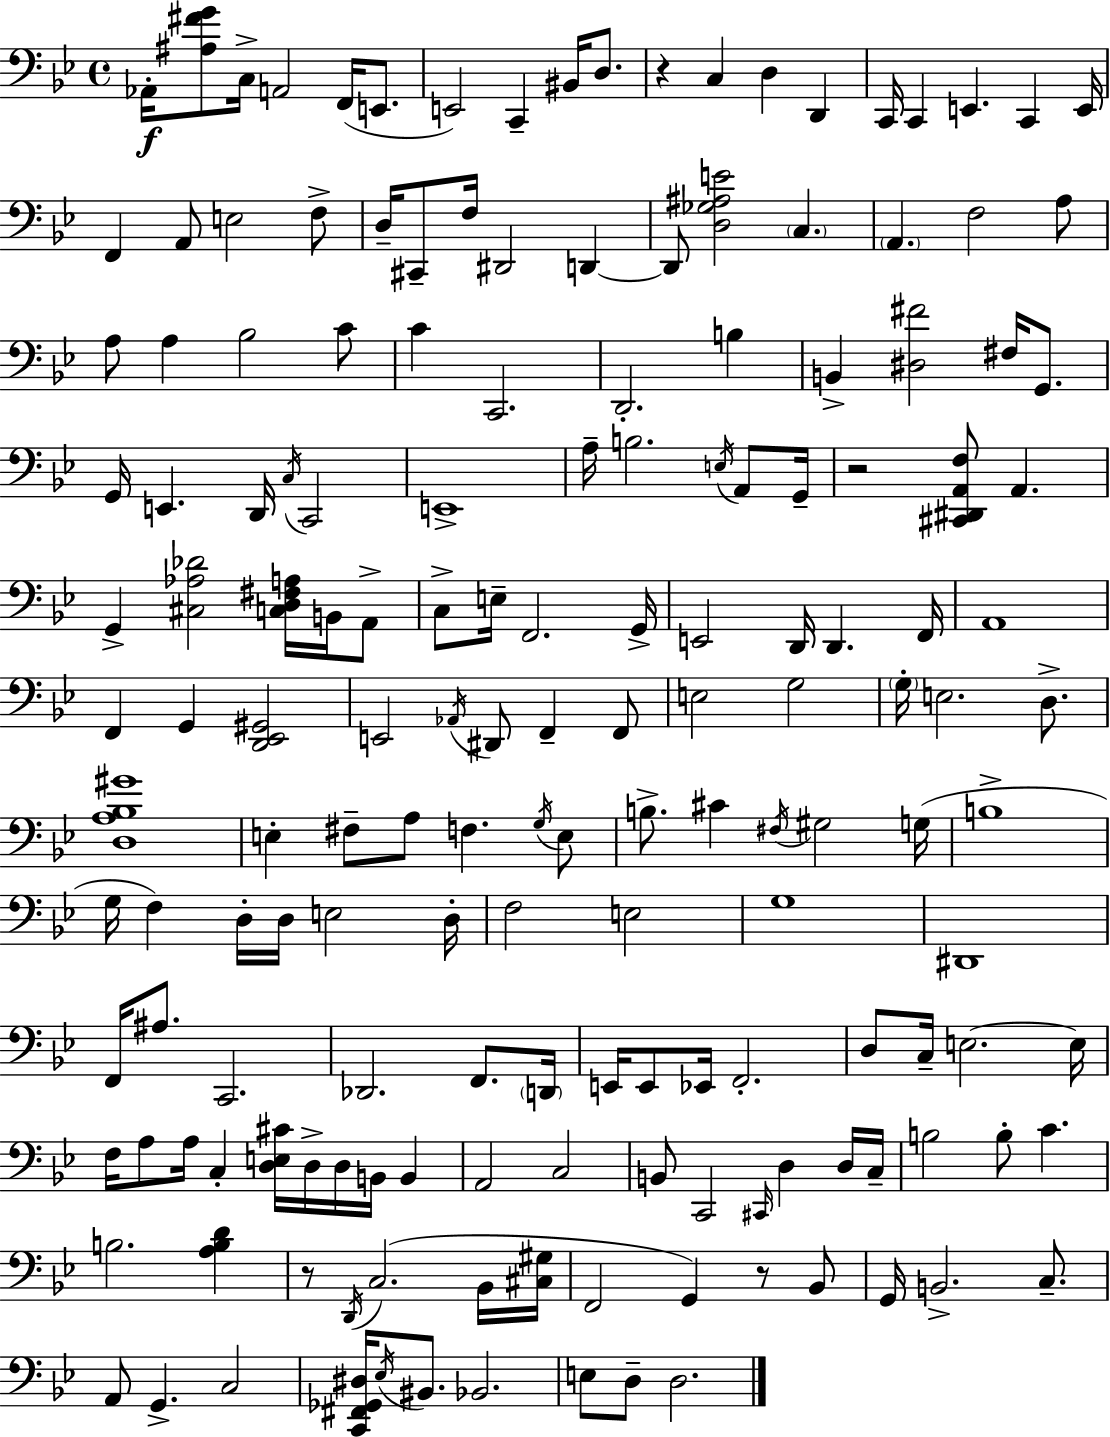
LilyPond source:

{
  \clef bass
  \time 4/4
  \defaultTimeSignature
  \key g \minor
  aes,16-.\f <ais fis' g'>8 c16-> a,2 f,16( e,8. | e,2) c,4-- bis,16 d8. | r4 c4 d4 d,4 | c,16 c,4 e,4. c,4 e,16 | \break f,4 a,8 e2 f8-> | d16-- cis,8-- f16 dis,2 d,4~ | d,8 <d ges ais e'>2 \parenthesize c4. | \parenthesize a,4. f2 a8 | \break a8 a4 bes2 c'8 | c'4 c,2. | d,2.-. b4 | b,4-> <dis fis'>2 fis16 g,8. | \break g,16 e,4. d,16 \acciaccatura { c16 } c,2 | e,1-> | a16-- b2. \acciaccatura { e16 } a,8 g,16-- | r2 <cis, dis, a, f>8 a,4. | \break g,4-> <cis aes des'>2 <c d fis a>16 b,16 a,8-> | c8-> e16-- f,2. g,16-> | e,2 d,16 d,4. f,16 | a,1 | \break f,4 g,4 <d, ees, gis,>2 | e,2 \acciaccatura { aes,16 } dis,8 f,4-- f,8 | e2 g2 | \parenthesize g16-. e2. d8.-> | \break <d a bes gis'>1 | e4-. fis8-- a8 f4. \acciaccatura { g16 } e8 | b8.-> cis'4 \acciaccatura { fis16 } gis2 g16( | b1-> | \break g16 f4) d16-. d16 e2 d16-. | f2 e2 | g1 | dis,1 | \break f,16 ais8. c,2. | des,2. f,8. \parenthesize d,16 | e,16 e,8 ees,16 f,2.-. | d8 c16-- e2.~ e16 | \break f16 a8 a16 c4-. <d e cis'>16 d16-> d16 b,16 b,4 | a,2 c2 | b,8 c,2 \grace { cis,16 } d4 d16 c16-- | b2 b8-. c'4. | \break b2. <a b d'>4 | r8 \acciaccatura { d,16 } c2.( bes,16 <cis gis>16 | f,2 g,4) r8 bes,8 | g,16 b,2.-> c8.-- | \break a,8 g,4.-> c2 | <c, fis, ges, dis>16 \acciaccatura { ees16 } bis,8. bes,2. | e8 d8-- d2. | \bar "|."
}